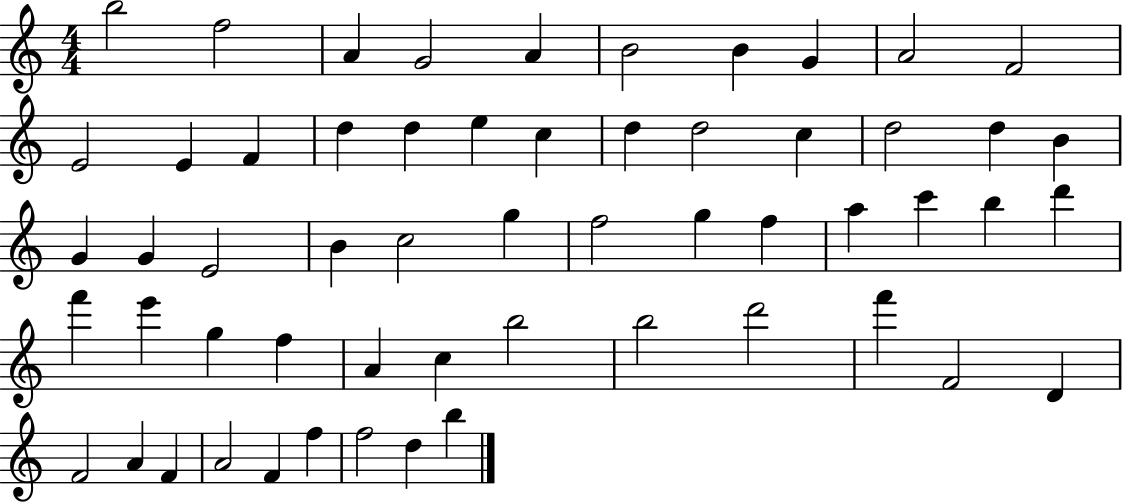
{
  \clef treble
  \numericTimeSignature
  \time 4/4
  \key c \major
  b''2 f''2 | a'4 g'2 a'4 | b'2 b'4 g'4 | a'2 f'2 | \break e'2 e'4 f'4 | d''4 d''4 e''4 c''4 | d''4 d''2 c''4 | d''2 d''4 b'4 | \break g'4 g'4 e'2 | b'4 c''2 g''4 | f''2 g''4 f''4 | a''4 c'''4 b''4 d'''4 | \break f'''4 e'''4 g''4 f''4 | a'4 c''4 b''2 | b''2 d'''2 | f'''4 f'2 d'4 | \break f'2 a'4 f'4 | a'2 f'4 f''4 | f''2 d''4 b''4 | \bar "|."
}